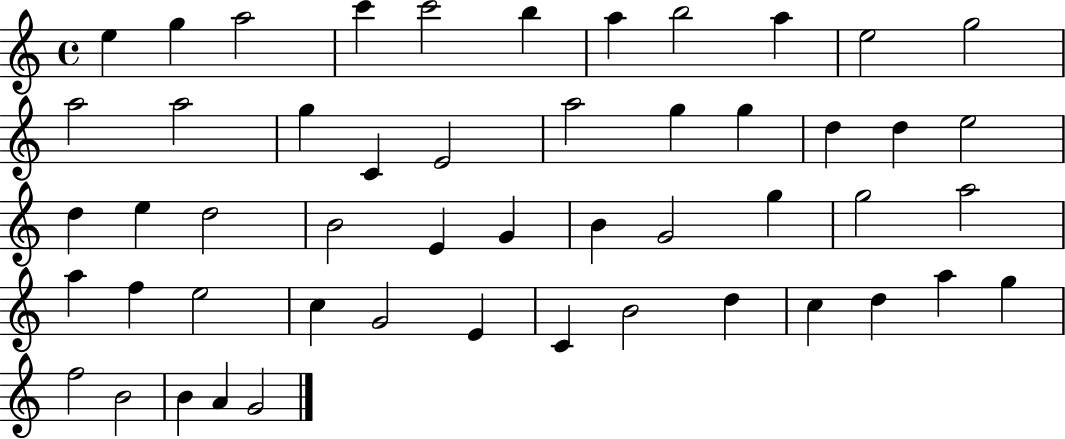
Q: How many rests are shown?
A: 0